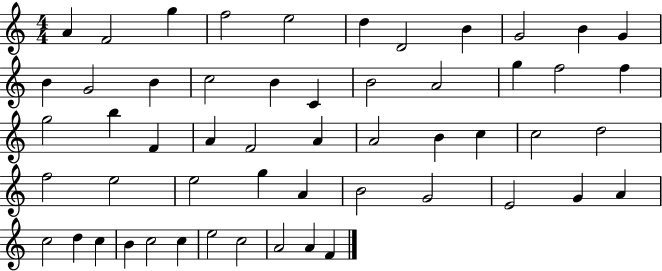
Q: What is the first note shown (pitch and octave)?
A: A4